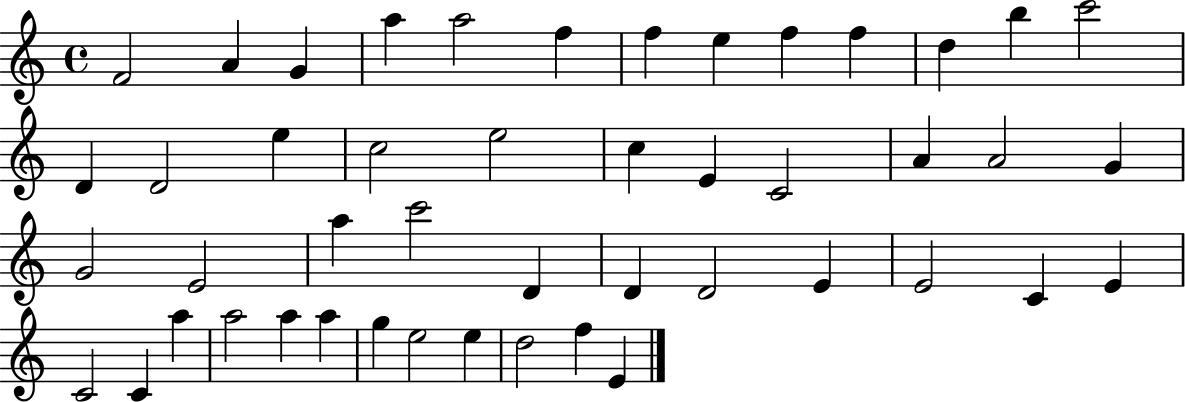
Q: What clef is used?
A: treble